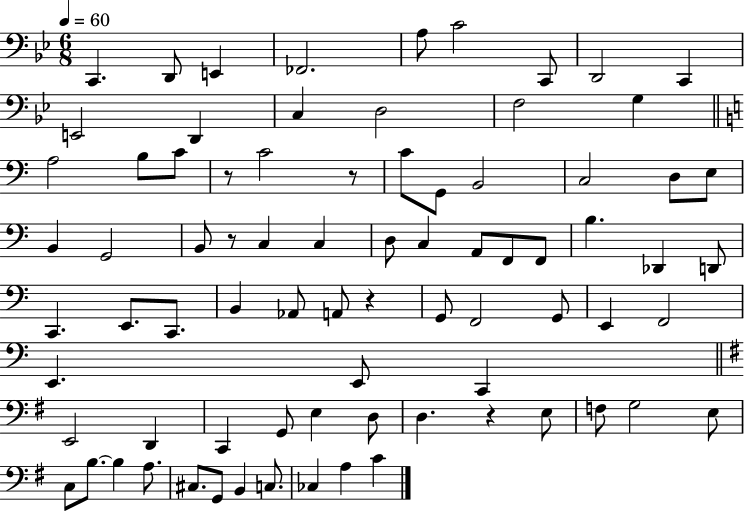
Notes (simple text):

C2/q. D2/e E2/q Fb2/h. A3/e C4/h C2/e D2/h C2/q E2/h D2/q C3/q D3/h F3/h G3/q A3/h B3/e C4/e R/e C4/h R/e C4/e G2/e B2/h C3/h D3/e E3/e B2/q G2/h B2/e R/e C3/q C3/q D3/e C3/q A2/e F2/e F2/e B3/q. Db2/q D2/e C2/q. E2/e. C2/e. B2/q Ab2/e A2/e R/q G2/e F2/h G2/e E2/q F2/h E2/q. E2/e C2/q E2/h D2/q C2/q G2/e E3/q D3/e D3/q. R/q E3/e F3/e G3/h E3/e C3/e B3/e. B3/q A3/e. C#3/e. G2/e B2/q C3/e. Cb3/q A3/q C4/q